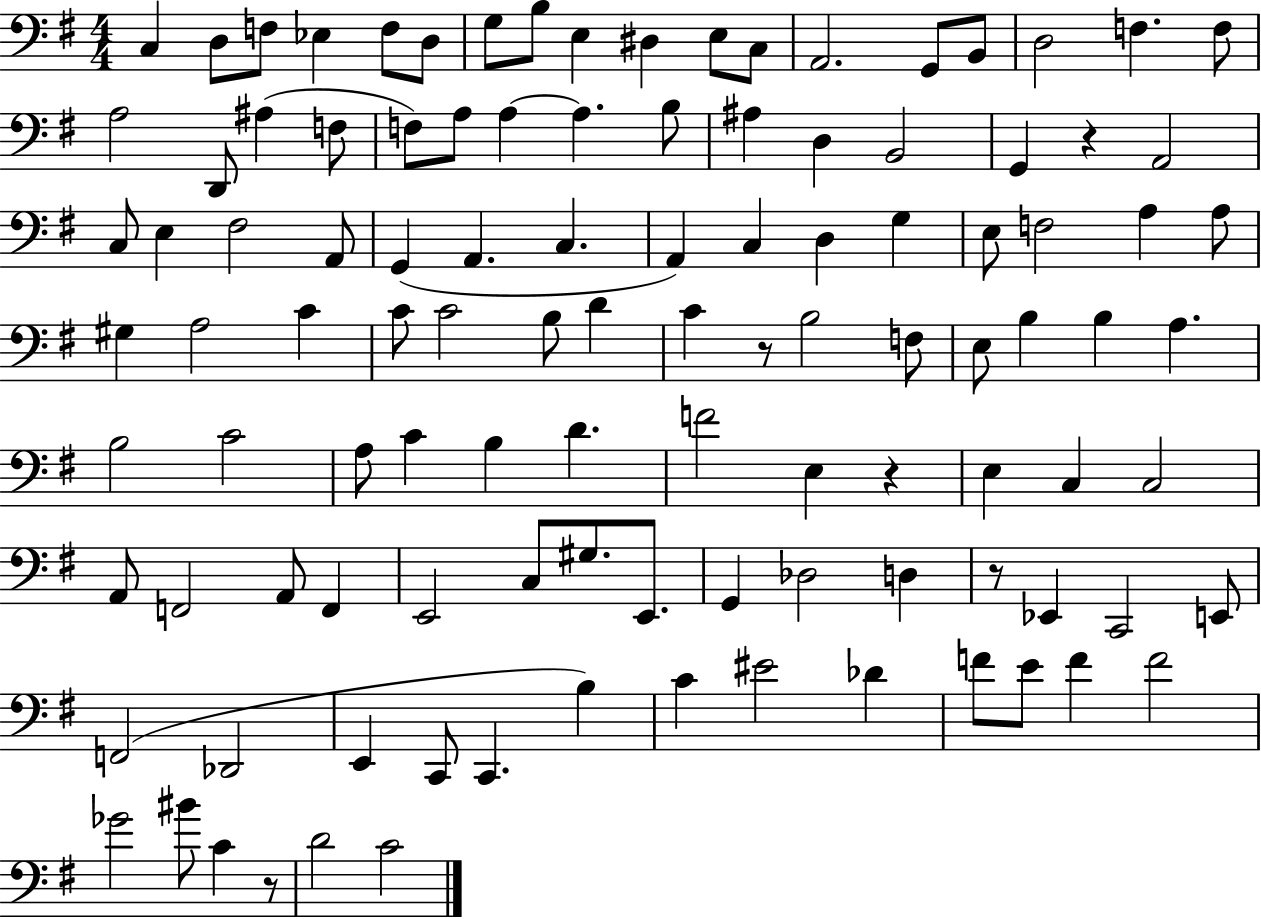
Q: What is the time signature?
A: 4/4